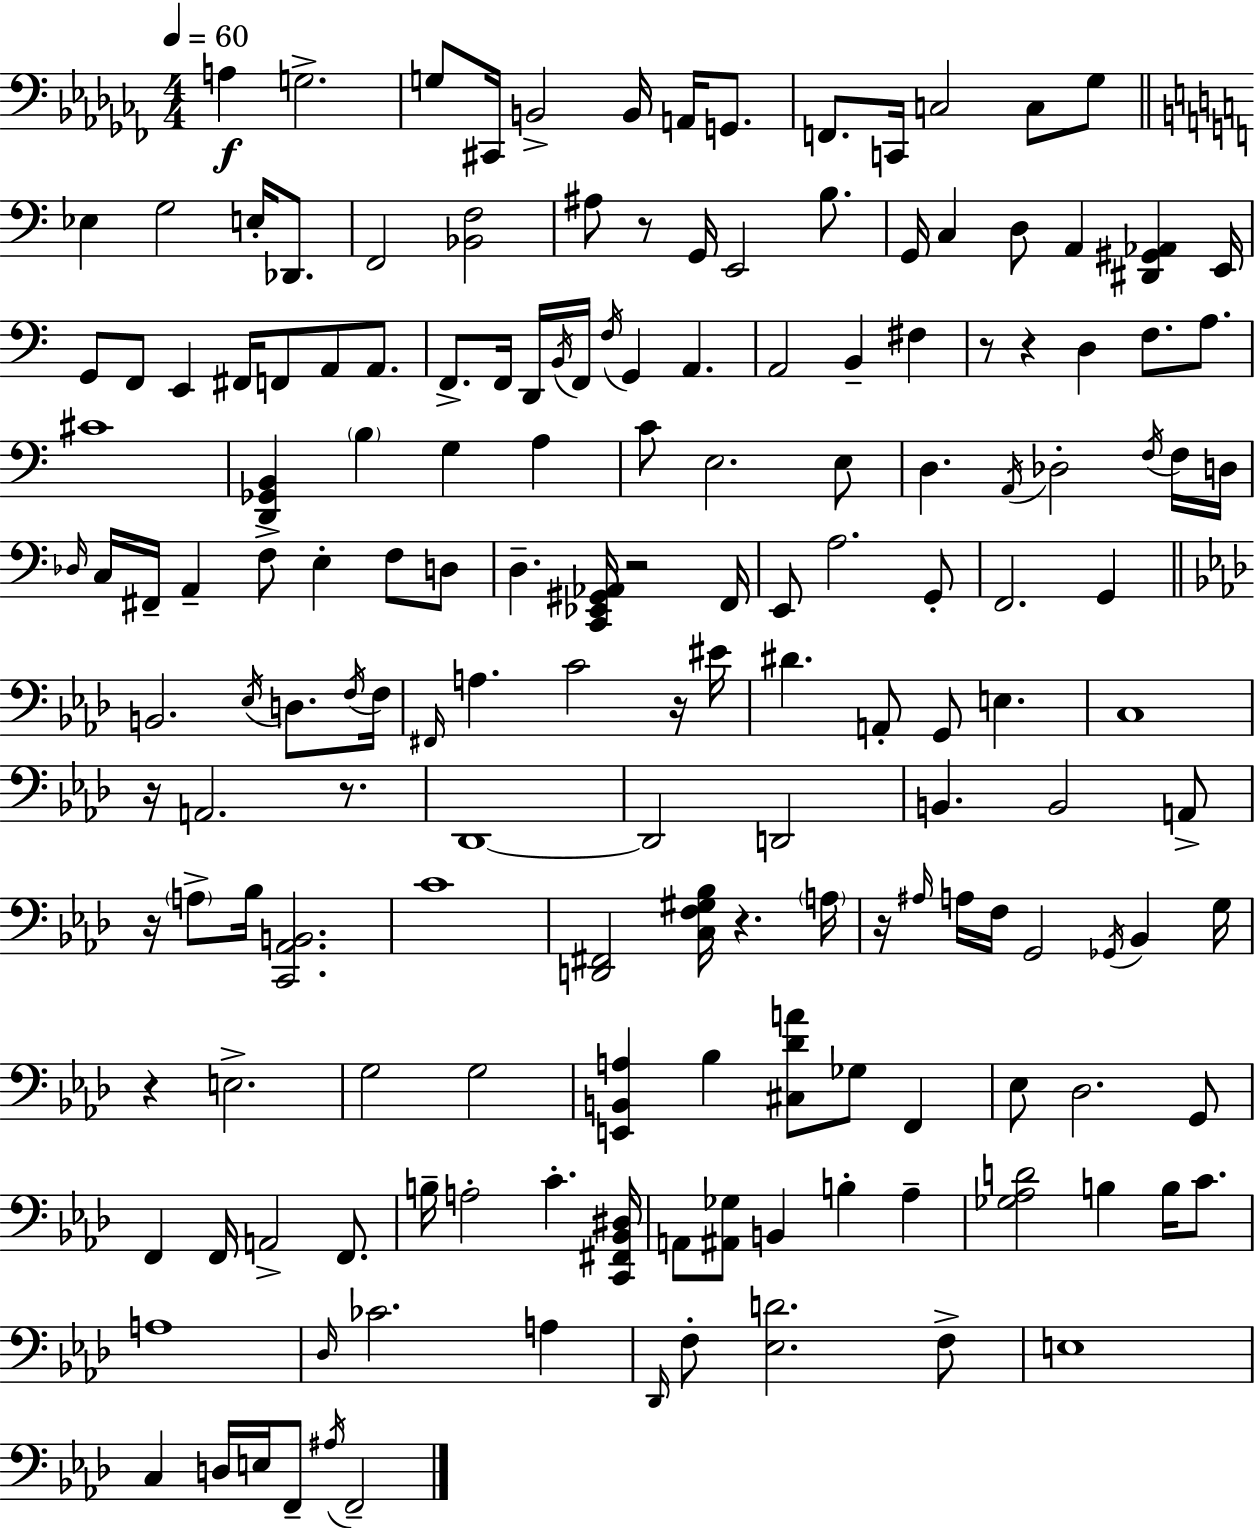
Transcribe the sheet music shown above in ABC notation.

X:1
T:
M:4/4
L:1/8
Q:1/4=60
K:Abm clef=bass
!f!=A,2 !accent!=G,6 | =G, ^C,,/2 !accent!=B,,4 =B,,/2 =A,,/2 =G,,3/2 | =F,,3/2 =C,,/2 =C,4 =C, G, ||
K:C clef=bass
_E,2 G,4 .=E,/2 _D,,3/2 | F,,4 [_B,,F,]4 | ^A, z G,,/2 E,,4 B,3/2 | G,,/2 C,2 D, A,,2 [^D,,^G,,_A,,]2 E,,/2 |
G,, F,, E,,2 ^F,,/2 =F,, A,, A,,3/2 | !accent!F,,3/2 F,,/2 D,,/2 {/B,,/2} F,,/2 {/F,/2} G,,2 A,,3 | A,,4 !tenuto!B,,2 ^F,2 | z z2 D,2 F,3/2 A,3/2 |
^C8 | [D,,_G,,B,,]2 B,2 =G,2 A,2 | C E,6 E, | D,3 {/A,,/2} ._D,4 {/F,/2} F,/2 =D,/2 |
{_D,/2} C,/2 !tenuto!^F,,/2 !tenuto!A,,2 !accent!=F, .E,2 =F, =D, | !tenuto!D,3 [C,,_E,,^G,,_A,,]/2 z4 F,,/2 | E,, A,6 .G,, | F,,6 G,,2 ||
K:Ab clef=bass
=B,,6 {/E,/2} =D,3/2 {/F,/2} F,/2 | {^F,,/2} =A,3 C4 z/2 ^E/2 | ^D3 .=A,, G,, =E,3 | C,8 |
z/2 =A,,6 z3/2 | D,,8- | D,,4 =D,,4 | =B,,3 =B,,4 !accent!=A,, |
z/2 !accent!=A, B,/2 [C,,_A,,=B,,]6 | C8 | [=D,,^F,,]4 [C,=F,^G,B,]/2 z3 =A,/2 | z/2 {^A,/2} =A,/2 F,/2 G,,4 {/_G,,/2} B,,2 =G,/2 |
z2 !accent!=E,6 | G,4 G,4 | [=E,,=B,,=A,]2 _B,2 [^C,D=A] _G, F,,2 | E, D,6 G,, |
F,,2 F,,/2 !accent!=A,,4 F,,3/2 | !tenuto!=B,/2 .=A,4 .C3 [C,,^F,,_B,,^D,]/2 | =A,, [^A,,_G,] =B,,2 .=B,2 !tenuto!_A,2 | [_G,A,=D]4 =B,2 =B,/2 C3/2 |
=A,8 | {D,/2} _C6 =A,2 | {D,,/2} .F, [E,=D]6 !accent!F, | =E,8 |
C,2 =D,/2 =E,/2 !tenuto!F,, {/^A,/2} !tenuto!F,,4 |]